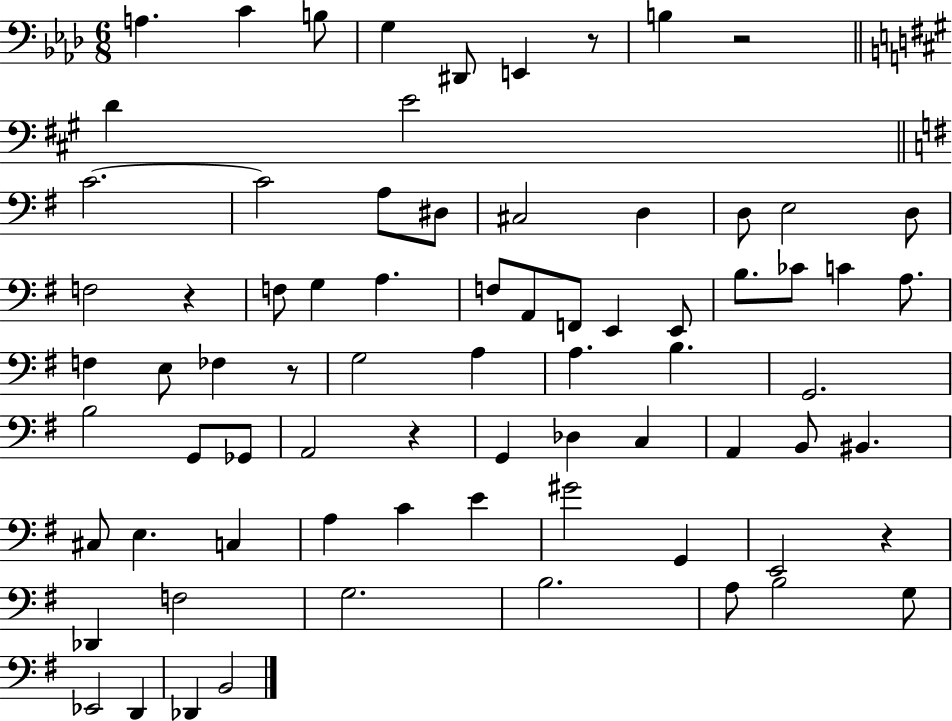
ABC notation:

X:1
T:
M:6/8
L:1/8
K:Ab clef=bass
=A,3 C2 =B, | G,2 ^D,, =E,,2 z | =B,2 z4 ||
K:A clef=bass
D2 E4 ||
K:G clef=bass
C6- | C4 A, ^D, | ^C,4 D,2 | D, E,4 D, |
=F,4 z2 | =F, G,2 A,3 | =F, A,, =F,, E,,2 E,, | B,3/2 _C =C2 A,3/2 |
=F,2 E, _F,2 z | G,4 A,2 | A,3 B,3 | G,,6 |
B,4 G,, _G,, | A,,4 z2 | G,,2 _D,2 C,2 | A,,2 B,, ^B,,3 |
^C, E,3 =C,2 | A,2 C2 E2 | ^G4 =G,,2 | E,,4 z2 |
_D,,2 =F,4 | G,6 | B,6 | A, B,4 G, |
_E,,4 D,,2 | _D,,2 B,,4 |]